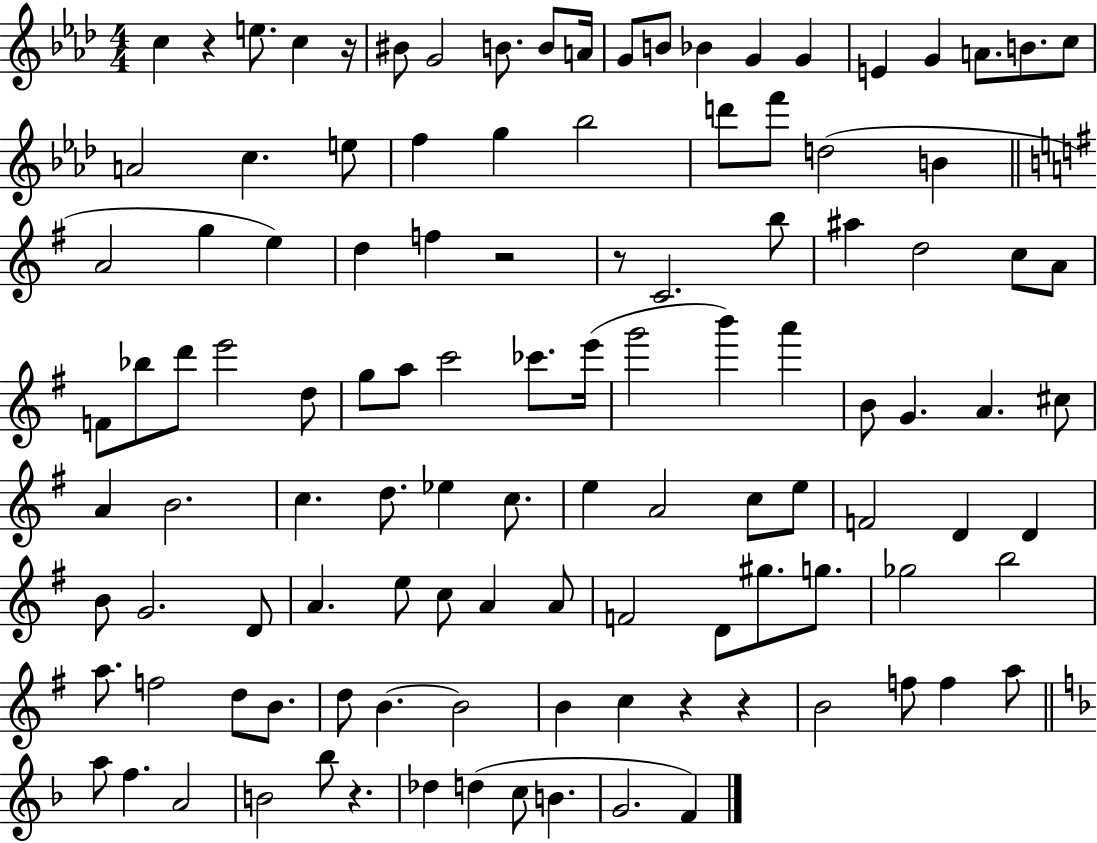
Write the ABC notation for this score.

X:1
T:
M:4/4
L:1/8
K:Ab
c2 z2 =e3/2 c2 z/2 | ^B G4 =B3/2 =B =A/2 | G =B _B2 G2 G2 | =E2 G2 =A3/2 =B3/2 c |
=A4 c3 =e | f2 g2 b4 | =d' f' (=d4 =B2 ||
K:G
A4 g2 e2) | d2 =f2 z4 | z C6 b | ^a2 d4 c =A |
=F _b d' e'4 d | g a c'4 _c'3/2 (e'/2 | g'4 b'2) a'2 | B G3 A3 ^c |
A2 B6 | c3 d3/2 _e2 c3/2 | e2 A4 c e | =F4 D2 D2 |
B G6 D | A3 e c A2 A | =F4 D ^g3/2 =g3/2 | _g4 b4 |
a3/2 =f4 d B3/2 | d B3- B4 | B2 c2 z2 z2 | B4 =f =f2 a ||
K:F
a f3 A4 | =B4 _b z3 | _d2 (=d2 c =B3 | G6 F2) |]